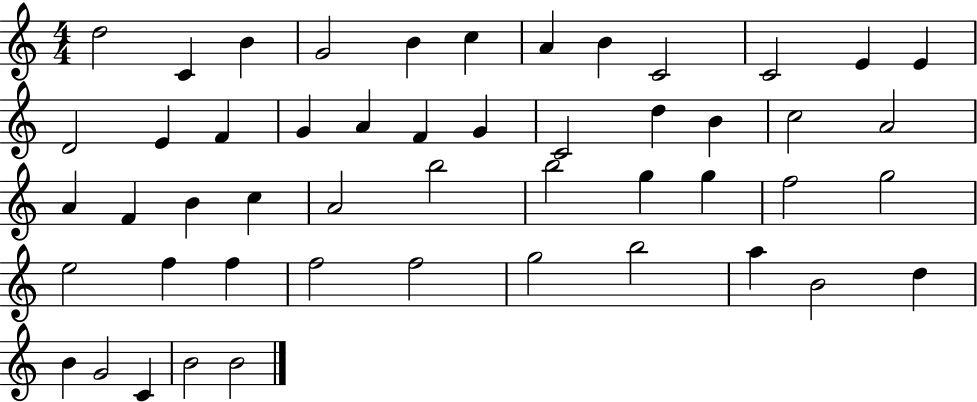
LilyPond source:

{
  \clef treble
  \numericTimeSignature
  \time 4/4
  \key c \major
  d''2 c'4 b'4 | g'2 b'4 c''4 | a'4 b'4 c'2 | c'2 e'4 e'4 | \break d'2 e'4 f'4 | g'4 a'4 f'4 g'4 | c'2 d''4 b'4 | c''2 a'2 | \break a'4 f'4 b'4 c''4 | a'2 b''2 | b''2 g''4 g''4 | f''2 g''2 | \break e''2 f''4 f''4 | f''2 f''2 | g''2 b''2 | a''4 b'2 d''4 | \break b'4 g'2 c'4 | b'2 b'2 | \bar "|."
}